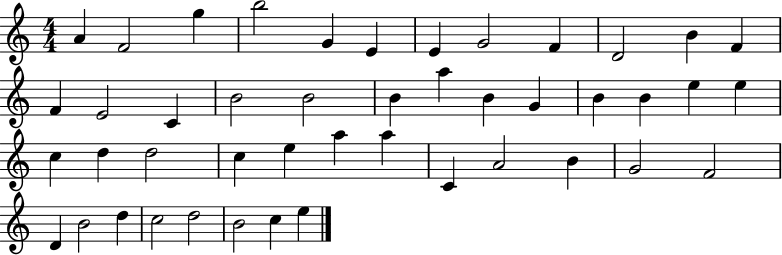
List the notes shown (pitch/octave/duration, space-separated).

A4/q F4/h G5/q B5/h G4/q E4/q E4/q G4/h F4/q D4/h B4/q F4/q F4/q E4/h C4/q B4/h B4/h B4/q A5/q B4/q G4/q B4/q B4/q E5/q E5/q C5/q D5/q D5/h C5/q E5/q A5/q A5/q C4/q A4/h B4/q G4/h F4/h D4/q B4/h D5/q C5/h D5/h B4/h C5/q E5/q